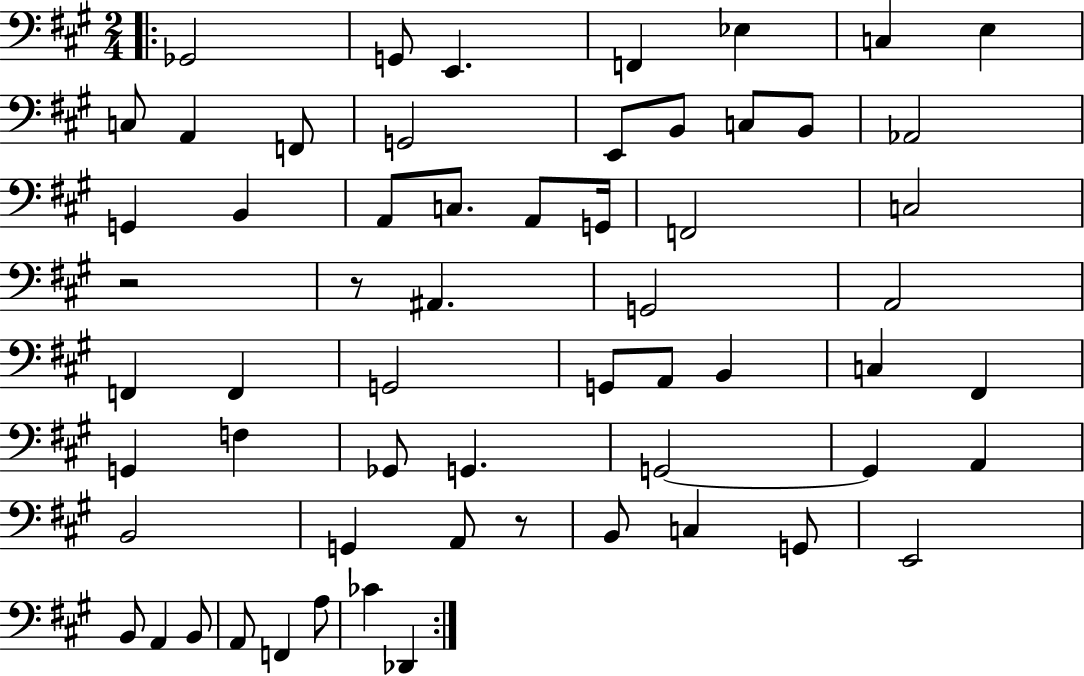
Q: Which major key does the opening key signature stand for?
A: A major